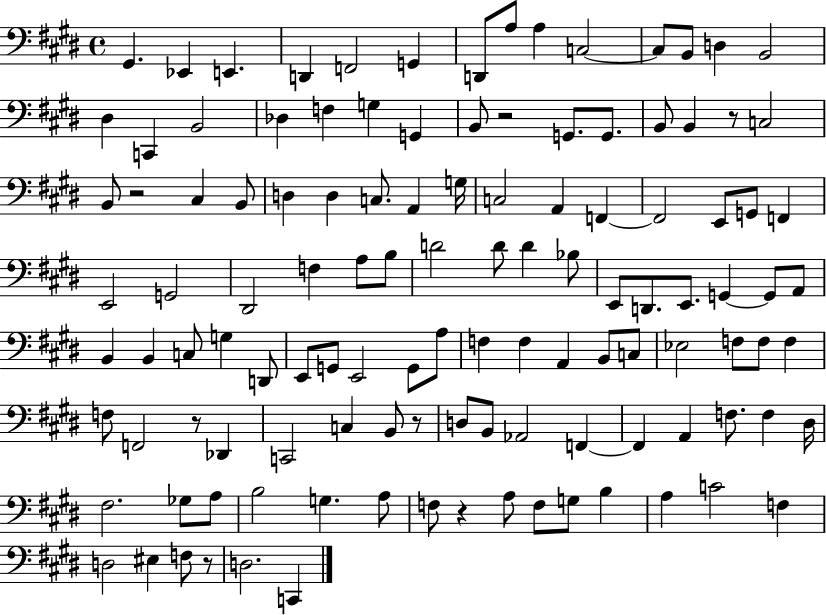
{
  \clef bass
  \time 4/4
  \defaultTimeSignature
  \key e \major
  gis,4. ees,4 e,4. | d,4 f,2 g,4 | d,8 a8 a4 c2~ | c8 b,8 d4 b,2 | \break dis4 c,4 b,2 | des4 f4 g4 g,4 | b,8 r2 g,8. g,8. | b,8 b,4 r8 c2 | \break b,8 r2 cis4 b,8 | d4 d4 c8. a,4 g16 | c2 a,4 f,4~ | f,2 e,8 g,8 f,4 | \break e,2 g,2 | dis,2 f4 a8 b8 | d'2 d'8 d'4 bes8 | e,8 d,8. e,8. g,4~ g,8 a,8 | \break b,4 b,4 c8 g4 d,8 | e,8 g,8 e,2 g,8 a8 | f4 f4 a,4 b,8 c8 | ees2 f8 f8 f4 | \break f8 f,2 r8 des,4 | c,2 c4 b,8 r8 | d8 b,8 aes,2 f,4~ | f,4 a,4 f8. f4 dis16 | \break fis2. ges8 a8 | b2 g4. a8 | f8 r4 a8 f8 g8 b4 | a4 c'2 f4 | \break d2 eis4 f8 r8 | d2. c,4 | \bar "|."
}